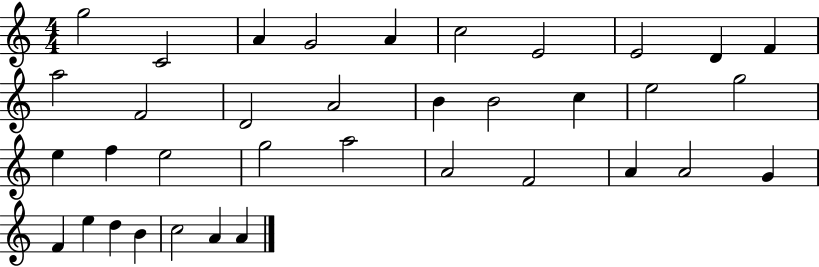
{
  \clef treble
  \numericTimeSignature
  \time 4/4
  \key c \major
  g''2 c'2 | a'4 g'2 a'4 | c''2 e'2 | e'2 d'4 f'4 | \break a''2 f'2 | d'2 a'2 | b'4 b'2 c''4 | e''2 g''2 | \break e''4 f''4 e''2 | g''2 a''2 | a'2 f'2 | a'4 a'2 g'4 | \break f'4 e''4 d''4 b'4 | c''2 a'4 a'4 | \bar "|."
}